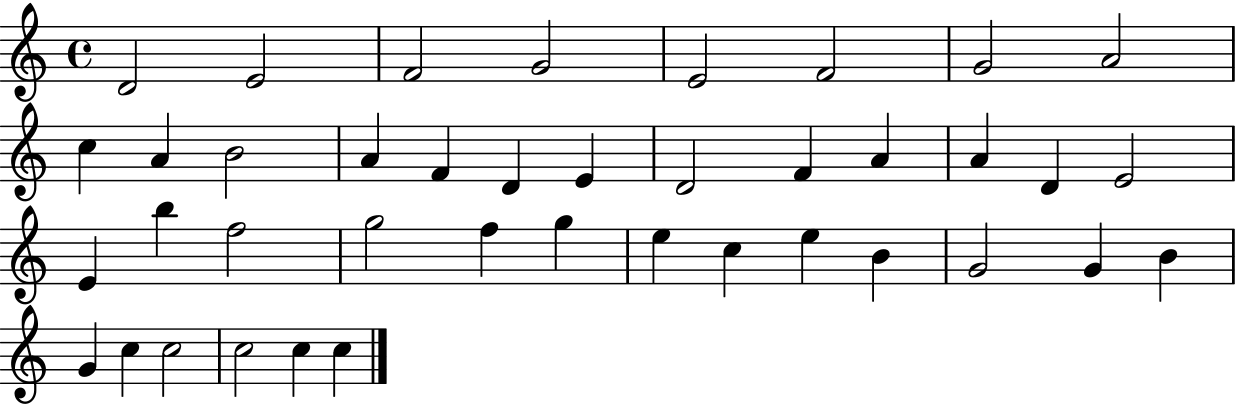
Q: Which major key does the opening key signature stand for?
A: C major